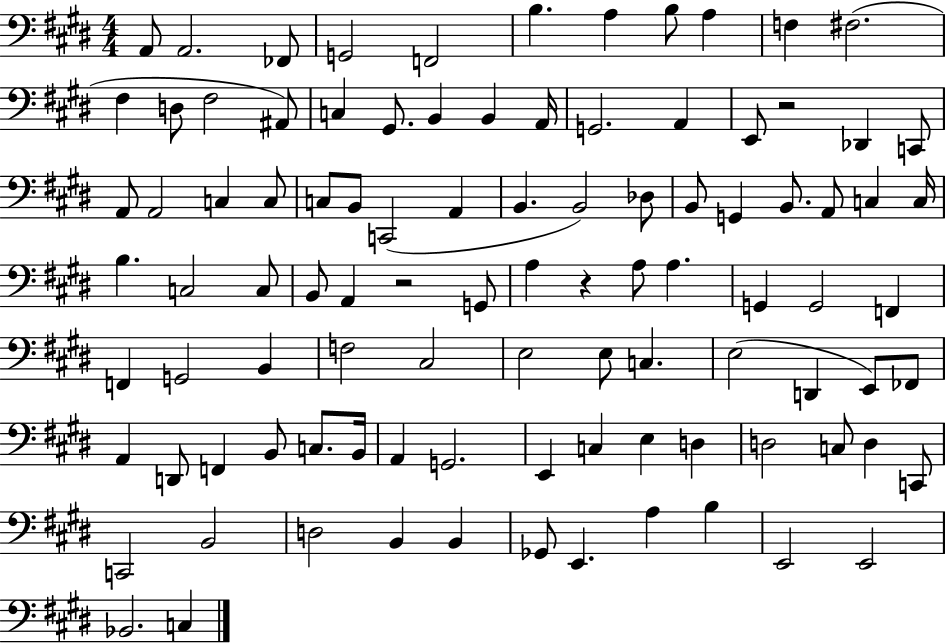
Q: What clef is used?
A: bass